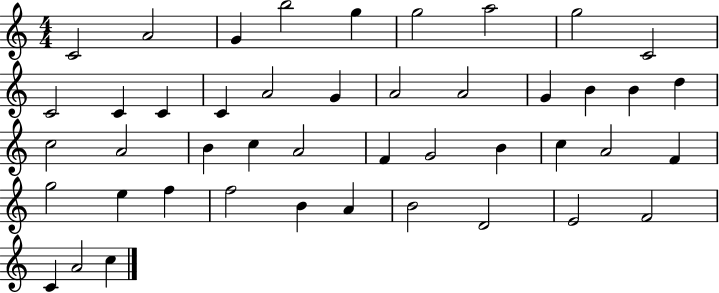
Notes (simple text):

C4/h A4/h G4/q B5/h G5/q G5/h A5/h G5/h C4/h C4/h C4/q C4/q C4/q A4/h G4/q A4/h A4/h G4/q B4/q B4/q D5/q C5/h A4/h B4/q C5/q A4/h F4/q G4/h B4/q C5/q A4/h F4/q G5/h E5/q F5/q F5/h B4/q A4/q B4/h D4/h E4/h F4/h C4/q A4/h C5/q